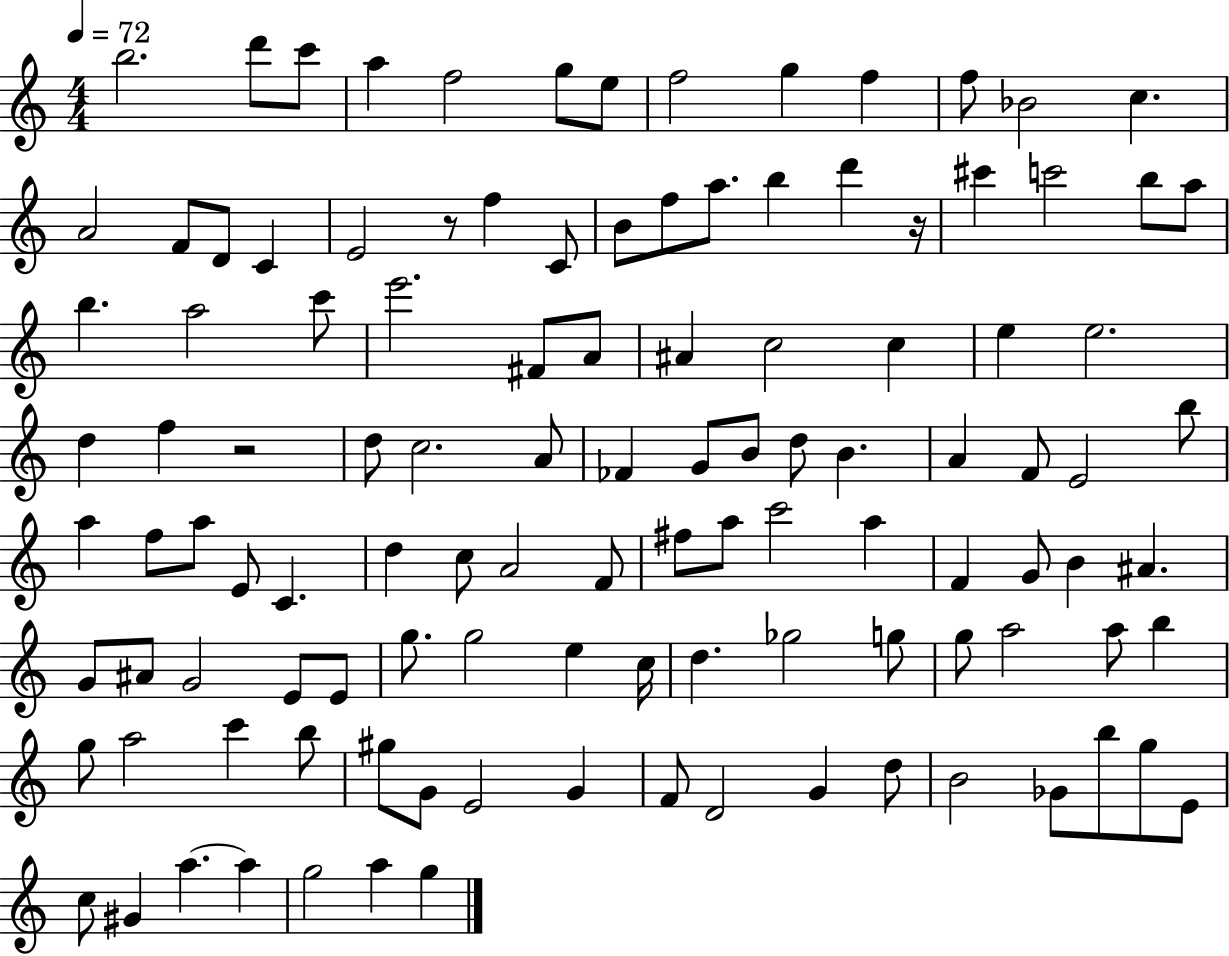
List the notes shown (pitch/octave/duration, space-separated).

B5/h. D6/e C6/e A5/q F5/h G5/e E5/e F5/h G5/q F5/q F5/e Bb4/h C5/q. A4/h F4/e D4/e C4/q E4/h R/e F5/q C4/e B4/e F5/e A5/e. B5/q D6/q R/s C#6/q C6/h B5/e A5/e B5/q. A5/h C6/e E6/h. F#4/e A4/e A#4/q C5/h C5/q E5/q E5/h. D5/q F5/q R/h D5/e C5/h. A4/e Fb4/q G4/e B4/e D5/e B4/q. A4/q F4/e E4/h B5/e A5/q F5/e A5/e E4/e C4/q. D5/q C5/e A4/h F4/e F#5/e A5/e C6/h A5/q F4/q G4/e B4/q A#4/q. G4/e A#4/e G4/h E4/e E4/e G5/e. G5/h E5/q C5/s D5/q. Gb5/h G5/e G5/e A5/h A5/e B5/q G5/e A5/h C6/q B5/e G#5/e G4/e E4/h G4/q F4/e D4/h G4/q D5/e B4/h Gb4/e B5/e G5/e E4/e C5/e G#4/q A5/q. A5/q G5/h A5/q G5/q